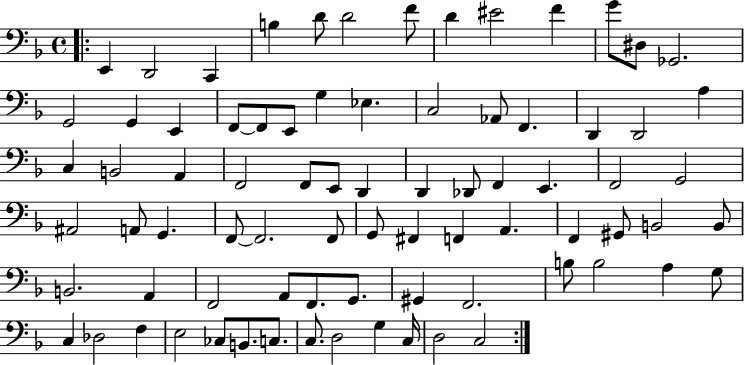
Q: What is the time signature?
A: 4/4